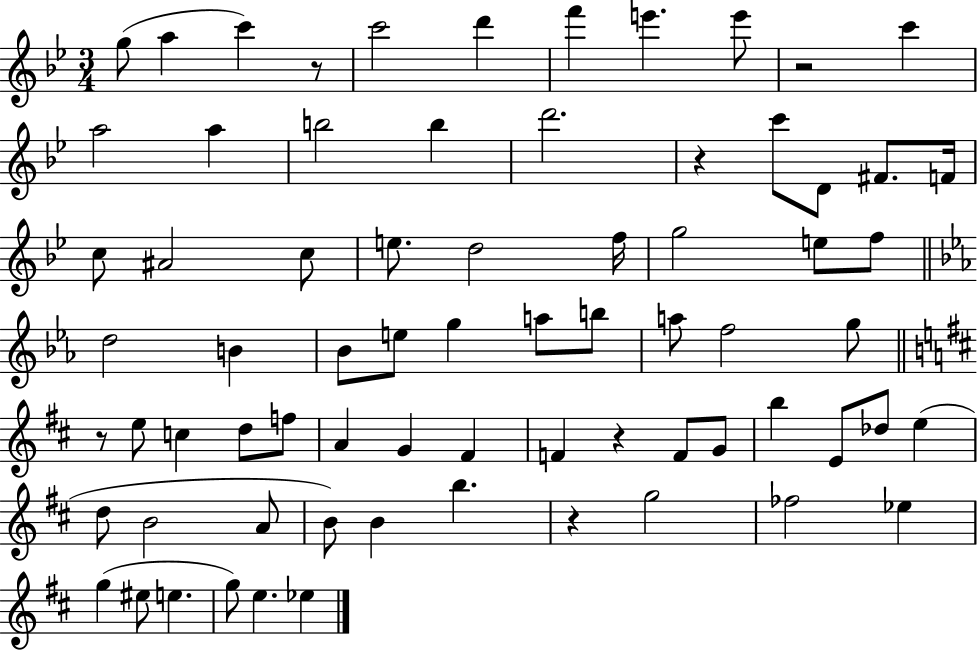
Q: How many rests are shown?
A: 6